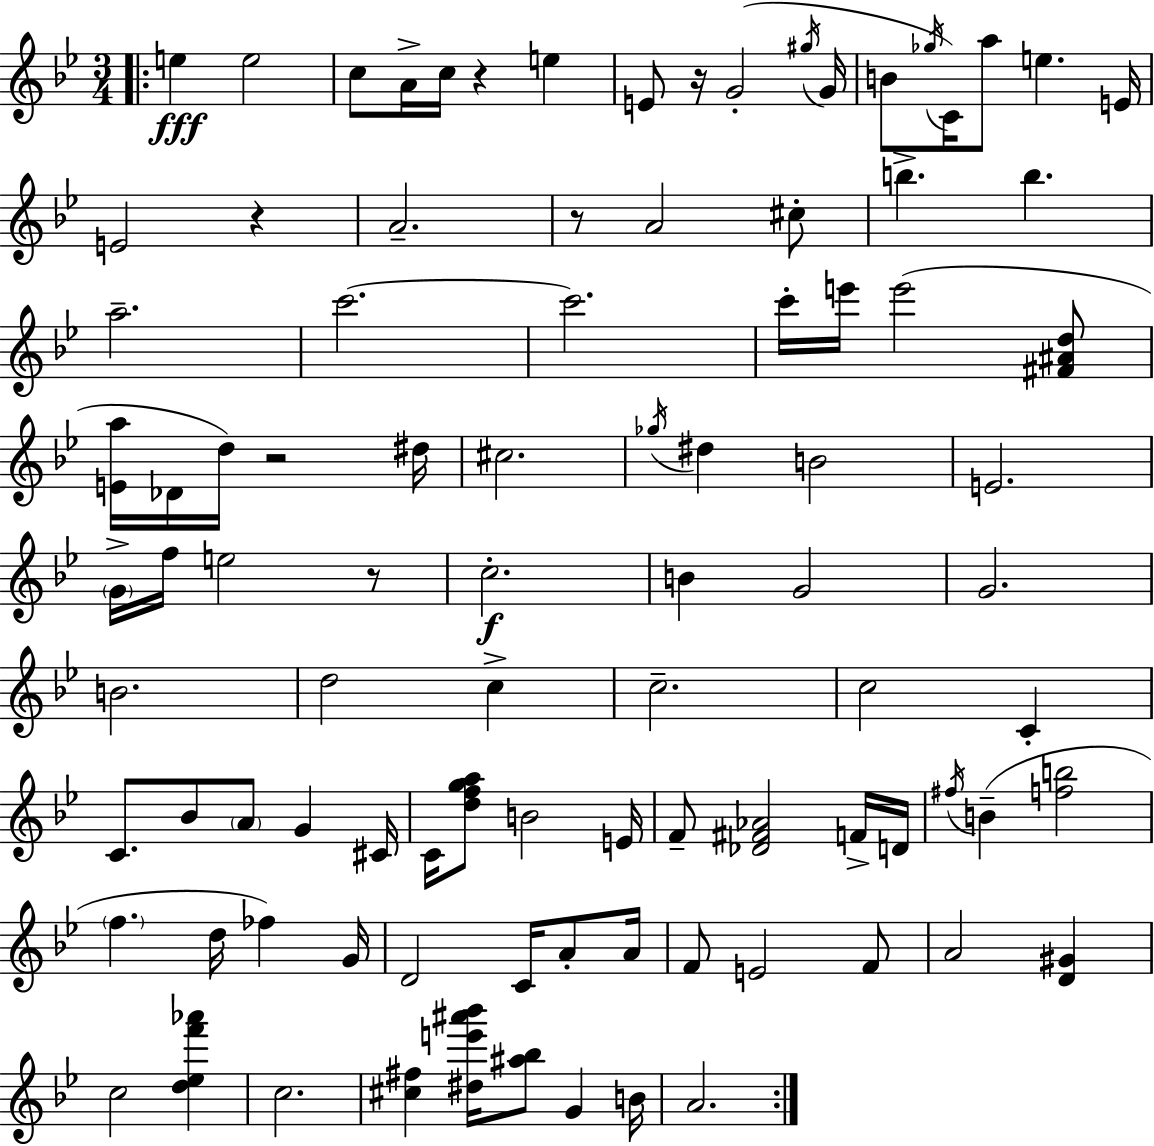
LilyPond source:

{
  \clef treble
  \numericTimeSignature
  \time 3/4
  \key g \minor
  \repeat volta 2 { \bar ".|:" e''4\fff e''2 | c''8 a'16-> c''16 r4 e''4 | e'8 r16 g'2-.( \acciaccatura { gis''16 } g'16 | b'8 \acciaccatura { ges''16 } c'16) a''8 e''4. e'16 | \break e'2 r4 | a'2.-- | r8 a'2 cis''8-. | b''4.-> b''4. | \break a''2.-- | c'''2.~ | c'''2. | c'''16-. e'''16 e'''2( <fis' ais' d''>8 | \break <e' a''>16 des'16 d''16) r2 dis''16 | cis''2. | \acciaccatura { ges''16 } dis''4 b'2 | e'2. | \break \parenthesize g'16-> f''16 e''2 r8 | c''2.-.\f | b'4 g'2 | g'2. | \break b'2. | d''2 c''4-> | c''2.-- | c''2 c'4-. | \break c'8. bes'8 \parenthesize a'8 g'4 cis'16 | c'16 <d'' f'' g'' a''>8 b'2 e'16 | f'8-- <des' fis' aes'>2 f'16-> d'16 | \acciaccatura { fis''16 }( b'4-- <f'' b''>2 | \break \parenthesize f''4. d''16 fes''4) g'16 | d'2 c'16 a'8-. a'16 | f'8 e'2 f'8 | a'2 <d' gis'>4 | \break c''2 <d'' ees'' f''' aes'''>4 | c''2. | <cis'' fis''>4 <dis'' e''' ais''' bes'''>16 <ais'' bes''>8 g'4 b'16 | a'2. | \break }
}